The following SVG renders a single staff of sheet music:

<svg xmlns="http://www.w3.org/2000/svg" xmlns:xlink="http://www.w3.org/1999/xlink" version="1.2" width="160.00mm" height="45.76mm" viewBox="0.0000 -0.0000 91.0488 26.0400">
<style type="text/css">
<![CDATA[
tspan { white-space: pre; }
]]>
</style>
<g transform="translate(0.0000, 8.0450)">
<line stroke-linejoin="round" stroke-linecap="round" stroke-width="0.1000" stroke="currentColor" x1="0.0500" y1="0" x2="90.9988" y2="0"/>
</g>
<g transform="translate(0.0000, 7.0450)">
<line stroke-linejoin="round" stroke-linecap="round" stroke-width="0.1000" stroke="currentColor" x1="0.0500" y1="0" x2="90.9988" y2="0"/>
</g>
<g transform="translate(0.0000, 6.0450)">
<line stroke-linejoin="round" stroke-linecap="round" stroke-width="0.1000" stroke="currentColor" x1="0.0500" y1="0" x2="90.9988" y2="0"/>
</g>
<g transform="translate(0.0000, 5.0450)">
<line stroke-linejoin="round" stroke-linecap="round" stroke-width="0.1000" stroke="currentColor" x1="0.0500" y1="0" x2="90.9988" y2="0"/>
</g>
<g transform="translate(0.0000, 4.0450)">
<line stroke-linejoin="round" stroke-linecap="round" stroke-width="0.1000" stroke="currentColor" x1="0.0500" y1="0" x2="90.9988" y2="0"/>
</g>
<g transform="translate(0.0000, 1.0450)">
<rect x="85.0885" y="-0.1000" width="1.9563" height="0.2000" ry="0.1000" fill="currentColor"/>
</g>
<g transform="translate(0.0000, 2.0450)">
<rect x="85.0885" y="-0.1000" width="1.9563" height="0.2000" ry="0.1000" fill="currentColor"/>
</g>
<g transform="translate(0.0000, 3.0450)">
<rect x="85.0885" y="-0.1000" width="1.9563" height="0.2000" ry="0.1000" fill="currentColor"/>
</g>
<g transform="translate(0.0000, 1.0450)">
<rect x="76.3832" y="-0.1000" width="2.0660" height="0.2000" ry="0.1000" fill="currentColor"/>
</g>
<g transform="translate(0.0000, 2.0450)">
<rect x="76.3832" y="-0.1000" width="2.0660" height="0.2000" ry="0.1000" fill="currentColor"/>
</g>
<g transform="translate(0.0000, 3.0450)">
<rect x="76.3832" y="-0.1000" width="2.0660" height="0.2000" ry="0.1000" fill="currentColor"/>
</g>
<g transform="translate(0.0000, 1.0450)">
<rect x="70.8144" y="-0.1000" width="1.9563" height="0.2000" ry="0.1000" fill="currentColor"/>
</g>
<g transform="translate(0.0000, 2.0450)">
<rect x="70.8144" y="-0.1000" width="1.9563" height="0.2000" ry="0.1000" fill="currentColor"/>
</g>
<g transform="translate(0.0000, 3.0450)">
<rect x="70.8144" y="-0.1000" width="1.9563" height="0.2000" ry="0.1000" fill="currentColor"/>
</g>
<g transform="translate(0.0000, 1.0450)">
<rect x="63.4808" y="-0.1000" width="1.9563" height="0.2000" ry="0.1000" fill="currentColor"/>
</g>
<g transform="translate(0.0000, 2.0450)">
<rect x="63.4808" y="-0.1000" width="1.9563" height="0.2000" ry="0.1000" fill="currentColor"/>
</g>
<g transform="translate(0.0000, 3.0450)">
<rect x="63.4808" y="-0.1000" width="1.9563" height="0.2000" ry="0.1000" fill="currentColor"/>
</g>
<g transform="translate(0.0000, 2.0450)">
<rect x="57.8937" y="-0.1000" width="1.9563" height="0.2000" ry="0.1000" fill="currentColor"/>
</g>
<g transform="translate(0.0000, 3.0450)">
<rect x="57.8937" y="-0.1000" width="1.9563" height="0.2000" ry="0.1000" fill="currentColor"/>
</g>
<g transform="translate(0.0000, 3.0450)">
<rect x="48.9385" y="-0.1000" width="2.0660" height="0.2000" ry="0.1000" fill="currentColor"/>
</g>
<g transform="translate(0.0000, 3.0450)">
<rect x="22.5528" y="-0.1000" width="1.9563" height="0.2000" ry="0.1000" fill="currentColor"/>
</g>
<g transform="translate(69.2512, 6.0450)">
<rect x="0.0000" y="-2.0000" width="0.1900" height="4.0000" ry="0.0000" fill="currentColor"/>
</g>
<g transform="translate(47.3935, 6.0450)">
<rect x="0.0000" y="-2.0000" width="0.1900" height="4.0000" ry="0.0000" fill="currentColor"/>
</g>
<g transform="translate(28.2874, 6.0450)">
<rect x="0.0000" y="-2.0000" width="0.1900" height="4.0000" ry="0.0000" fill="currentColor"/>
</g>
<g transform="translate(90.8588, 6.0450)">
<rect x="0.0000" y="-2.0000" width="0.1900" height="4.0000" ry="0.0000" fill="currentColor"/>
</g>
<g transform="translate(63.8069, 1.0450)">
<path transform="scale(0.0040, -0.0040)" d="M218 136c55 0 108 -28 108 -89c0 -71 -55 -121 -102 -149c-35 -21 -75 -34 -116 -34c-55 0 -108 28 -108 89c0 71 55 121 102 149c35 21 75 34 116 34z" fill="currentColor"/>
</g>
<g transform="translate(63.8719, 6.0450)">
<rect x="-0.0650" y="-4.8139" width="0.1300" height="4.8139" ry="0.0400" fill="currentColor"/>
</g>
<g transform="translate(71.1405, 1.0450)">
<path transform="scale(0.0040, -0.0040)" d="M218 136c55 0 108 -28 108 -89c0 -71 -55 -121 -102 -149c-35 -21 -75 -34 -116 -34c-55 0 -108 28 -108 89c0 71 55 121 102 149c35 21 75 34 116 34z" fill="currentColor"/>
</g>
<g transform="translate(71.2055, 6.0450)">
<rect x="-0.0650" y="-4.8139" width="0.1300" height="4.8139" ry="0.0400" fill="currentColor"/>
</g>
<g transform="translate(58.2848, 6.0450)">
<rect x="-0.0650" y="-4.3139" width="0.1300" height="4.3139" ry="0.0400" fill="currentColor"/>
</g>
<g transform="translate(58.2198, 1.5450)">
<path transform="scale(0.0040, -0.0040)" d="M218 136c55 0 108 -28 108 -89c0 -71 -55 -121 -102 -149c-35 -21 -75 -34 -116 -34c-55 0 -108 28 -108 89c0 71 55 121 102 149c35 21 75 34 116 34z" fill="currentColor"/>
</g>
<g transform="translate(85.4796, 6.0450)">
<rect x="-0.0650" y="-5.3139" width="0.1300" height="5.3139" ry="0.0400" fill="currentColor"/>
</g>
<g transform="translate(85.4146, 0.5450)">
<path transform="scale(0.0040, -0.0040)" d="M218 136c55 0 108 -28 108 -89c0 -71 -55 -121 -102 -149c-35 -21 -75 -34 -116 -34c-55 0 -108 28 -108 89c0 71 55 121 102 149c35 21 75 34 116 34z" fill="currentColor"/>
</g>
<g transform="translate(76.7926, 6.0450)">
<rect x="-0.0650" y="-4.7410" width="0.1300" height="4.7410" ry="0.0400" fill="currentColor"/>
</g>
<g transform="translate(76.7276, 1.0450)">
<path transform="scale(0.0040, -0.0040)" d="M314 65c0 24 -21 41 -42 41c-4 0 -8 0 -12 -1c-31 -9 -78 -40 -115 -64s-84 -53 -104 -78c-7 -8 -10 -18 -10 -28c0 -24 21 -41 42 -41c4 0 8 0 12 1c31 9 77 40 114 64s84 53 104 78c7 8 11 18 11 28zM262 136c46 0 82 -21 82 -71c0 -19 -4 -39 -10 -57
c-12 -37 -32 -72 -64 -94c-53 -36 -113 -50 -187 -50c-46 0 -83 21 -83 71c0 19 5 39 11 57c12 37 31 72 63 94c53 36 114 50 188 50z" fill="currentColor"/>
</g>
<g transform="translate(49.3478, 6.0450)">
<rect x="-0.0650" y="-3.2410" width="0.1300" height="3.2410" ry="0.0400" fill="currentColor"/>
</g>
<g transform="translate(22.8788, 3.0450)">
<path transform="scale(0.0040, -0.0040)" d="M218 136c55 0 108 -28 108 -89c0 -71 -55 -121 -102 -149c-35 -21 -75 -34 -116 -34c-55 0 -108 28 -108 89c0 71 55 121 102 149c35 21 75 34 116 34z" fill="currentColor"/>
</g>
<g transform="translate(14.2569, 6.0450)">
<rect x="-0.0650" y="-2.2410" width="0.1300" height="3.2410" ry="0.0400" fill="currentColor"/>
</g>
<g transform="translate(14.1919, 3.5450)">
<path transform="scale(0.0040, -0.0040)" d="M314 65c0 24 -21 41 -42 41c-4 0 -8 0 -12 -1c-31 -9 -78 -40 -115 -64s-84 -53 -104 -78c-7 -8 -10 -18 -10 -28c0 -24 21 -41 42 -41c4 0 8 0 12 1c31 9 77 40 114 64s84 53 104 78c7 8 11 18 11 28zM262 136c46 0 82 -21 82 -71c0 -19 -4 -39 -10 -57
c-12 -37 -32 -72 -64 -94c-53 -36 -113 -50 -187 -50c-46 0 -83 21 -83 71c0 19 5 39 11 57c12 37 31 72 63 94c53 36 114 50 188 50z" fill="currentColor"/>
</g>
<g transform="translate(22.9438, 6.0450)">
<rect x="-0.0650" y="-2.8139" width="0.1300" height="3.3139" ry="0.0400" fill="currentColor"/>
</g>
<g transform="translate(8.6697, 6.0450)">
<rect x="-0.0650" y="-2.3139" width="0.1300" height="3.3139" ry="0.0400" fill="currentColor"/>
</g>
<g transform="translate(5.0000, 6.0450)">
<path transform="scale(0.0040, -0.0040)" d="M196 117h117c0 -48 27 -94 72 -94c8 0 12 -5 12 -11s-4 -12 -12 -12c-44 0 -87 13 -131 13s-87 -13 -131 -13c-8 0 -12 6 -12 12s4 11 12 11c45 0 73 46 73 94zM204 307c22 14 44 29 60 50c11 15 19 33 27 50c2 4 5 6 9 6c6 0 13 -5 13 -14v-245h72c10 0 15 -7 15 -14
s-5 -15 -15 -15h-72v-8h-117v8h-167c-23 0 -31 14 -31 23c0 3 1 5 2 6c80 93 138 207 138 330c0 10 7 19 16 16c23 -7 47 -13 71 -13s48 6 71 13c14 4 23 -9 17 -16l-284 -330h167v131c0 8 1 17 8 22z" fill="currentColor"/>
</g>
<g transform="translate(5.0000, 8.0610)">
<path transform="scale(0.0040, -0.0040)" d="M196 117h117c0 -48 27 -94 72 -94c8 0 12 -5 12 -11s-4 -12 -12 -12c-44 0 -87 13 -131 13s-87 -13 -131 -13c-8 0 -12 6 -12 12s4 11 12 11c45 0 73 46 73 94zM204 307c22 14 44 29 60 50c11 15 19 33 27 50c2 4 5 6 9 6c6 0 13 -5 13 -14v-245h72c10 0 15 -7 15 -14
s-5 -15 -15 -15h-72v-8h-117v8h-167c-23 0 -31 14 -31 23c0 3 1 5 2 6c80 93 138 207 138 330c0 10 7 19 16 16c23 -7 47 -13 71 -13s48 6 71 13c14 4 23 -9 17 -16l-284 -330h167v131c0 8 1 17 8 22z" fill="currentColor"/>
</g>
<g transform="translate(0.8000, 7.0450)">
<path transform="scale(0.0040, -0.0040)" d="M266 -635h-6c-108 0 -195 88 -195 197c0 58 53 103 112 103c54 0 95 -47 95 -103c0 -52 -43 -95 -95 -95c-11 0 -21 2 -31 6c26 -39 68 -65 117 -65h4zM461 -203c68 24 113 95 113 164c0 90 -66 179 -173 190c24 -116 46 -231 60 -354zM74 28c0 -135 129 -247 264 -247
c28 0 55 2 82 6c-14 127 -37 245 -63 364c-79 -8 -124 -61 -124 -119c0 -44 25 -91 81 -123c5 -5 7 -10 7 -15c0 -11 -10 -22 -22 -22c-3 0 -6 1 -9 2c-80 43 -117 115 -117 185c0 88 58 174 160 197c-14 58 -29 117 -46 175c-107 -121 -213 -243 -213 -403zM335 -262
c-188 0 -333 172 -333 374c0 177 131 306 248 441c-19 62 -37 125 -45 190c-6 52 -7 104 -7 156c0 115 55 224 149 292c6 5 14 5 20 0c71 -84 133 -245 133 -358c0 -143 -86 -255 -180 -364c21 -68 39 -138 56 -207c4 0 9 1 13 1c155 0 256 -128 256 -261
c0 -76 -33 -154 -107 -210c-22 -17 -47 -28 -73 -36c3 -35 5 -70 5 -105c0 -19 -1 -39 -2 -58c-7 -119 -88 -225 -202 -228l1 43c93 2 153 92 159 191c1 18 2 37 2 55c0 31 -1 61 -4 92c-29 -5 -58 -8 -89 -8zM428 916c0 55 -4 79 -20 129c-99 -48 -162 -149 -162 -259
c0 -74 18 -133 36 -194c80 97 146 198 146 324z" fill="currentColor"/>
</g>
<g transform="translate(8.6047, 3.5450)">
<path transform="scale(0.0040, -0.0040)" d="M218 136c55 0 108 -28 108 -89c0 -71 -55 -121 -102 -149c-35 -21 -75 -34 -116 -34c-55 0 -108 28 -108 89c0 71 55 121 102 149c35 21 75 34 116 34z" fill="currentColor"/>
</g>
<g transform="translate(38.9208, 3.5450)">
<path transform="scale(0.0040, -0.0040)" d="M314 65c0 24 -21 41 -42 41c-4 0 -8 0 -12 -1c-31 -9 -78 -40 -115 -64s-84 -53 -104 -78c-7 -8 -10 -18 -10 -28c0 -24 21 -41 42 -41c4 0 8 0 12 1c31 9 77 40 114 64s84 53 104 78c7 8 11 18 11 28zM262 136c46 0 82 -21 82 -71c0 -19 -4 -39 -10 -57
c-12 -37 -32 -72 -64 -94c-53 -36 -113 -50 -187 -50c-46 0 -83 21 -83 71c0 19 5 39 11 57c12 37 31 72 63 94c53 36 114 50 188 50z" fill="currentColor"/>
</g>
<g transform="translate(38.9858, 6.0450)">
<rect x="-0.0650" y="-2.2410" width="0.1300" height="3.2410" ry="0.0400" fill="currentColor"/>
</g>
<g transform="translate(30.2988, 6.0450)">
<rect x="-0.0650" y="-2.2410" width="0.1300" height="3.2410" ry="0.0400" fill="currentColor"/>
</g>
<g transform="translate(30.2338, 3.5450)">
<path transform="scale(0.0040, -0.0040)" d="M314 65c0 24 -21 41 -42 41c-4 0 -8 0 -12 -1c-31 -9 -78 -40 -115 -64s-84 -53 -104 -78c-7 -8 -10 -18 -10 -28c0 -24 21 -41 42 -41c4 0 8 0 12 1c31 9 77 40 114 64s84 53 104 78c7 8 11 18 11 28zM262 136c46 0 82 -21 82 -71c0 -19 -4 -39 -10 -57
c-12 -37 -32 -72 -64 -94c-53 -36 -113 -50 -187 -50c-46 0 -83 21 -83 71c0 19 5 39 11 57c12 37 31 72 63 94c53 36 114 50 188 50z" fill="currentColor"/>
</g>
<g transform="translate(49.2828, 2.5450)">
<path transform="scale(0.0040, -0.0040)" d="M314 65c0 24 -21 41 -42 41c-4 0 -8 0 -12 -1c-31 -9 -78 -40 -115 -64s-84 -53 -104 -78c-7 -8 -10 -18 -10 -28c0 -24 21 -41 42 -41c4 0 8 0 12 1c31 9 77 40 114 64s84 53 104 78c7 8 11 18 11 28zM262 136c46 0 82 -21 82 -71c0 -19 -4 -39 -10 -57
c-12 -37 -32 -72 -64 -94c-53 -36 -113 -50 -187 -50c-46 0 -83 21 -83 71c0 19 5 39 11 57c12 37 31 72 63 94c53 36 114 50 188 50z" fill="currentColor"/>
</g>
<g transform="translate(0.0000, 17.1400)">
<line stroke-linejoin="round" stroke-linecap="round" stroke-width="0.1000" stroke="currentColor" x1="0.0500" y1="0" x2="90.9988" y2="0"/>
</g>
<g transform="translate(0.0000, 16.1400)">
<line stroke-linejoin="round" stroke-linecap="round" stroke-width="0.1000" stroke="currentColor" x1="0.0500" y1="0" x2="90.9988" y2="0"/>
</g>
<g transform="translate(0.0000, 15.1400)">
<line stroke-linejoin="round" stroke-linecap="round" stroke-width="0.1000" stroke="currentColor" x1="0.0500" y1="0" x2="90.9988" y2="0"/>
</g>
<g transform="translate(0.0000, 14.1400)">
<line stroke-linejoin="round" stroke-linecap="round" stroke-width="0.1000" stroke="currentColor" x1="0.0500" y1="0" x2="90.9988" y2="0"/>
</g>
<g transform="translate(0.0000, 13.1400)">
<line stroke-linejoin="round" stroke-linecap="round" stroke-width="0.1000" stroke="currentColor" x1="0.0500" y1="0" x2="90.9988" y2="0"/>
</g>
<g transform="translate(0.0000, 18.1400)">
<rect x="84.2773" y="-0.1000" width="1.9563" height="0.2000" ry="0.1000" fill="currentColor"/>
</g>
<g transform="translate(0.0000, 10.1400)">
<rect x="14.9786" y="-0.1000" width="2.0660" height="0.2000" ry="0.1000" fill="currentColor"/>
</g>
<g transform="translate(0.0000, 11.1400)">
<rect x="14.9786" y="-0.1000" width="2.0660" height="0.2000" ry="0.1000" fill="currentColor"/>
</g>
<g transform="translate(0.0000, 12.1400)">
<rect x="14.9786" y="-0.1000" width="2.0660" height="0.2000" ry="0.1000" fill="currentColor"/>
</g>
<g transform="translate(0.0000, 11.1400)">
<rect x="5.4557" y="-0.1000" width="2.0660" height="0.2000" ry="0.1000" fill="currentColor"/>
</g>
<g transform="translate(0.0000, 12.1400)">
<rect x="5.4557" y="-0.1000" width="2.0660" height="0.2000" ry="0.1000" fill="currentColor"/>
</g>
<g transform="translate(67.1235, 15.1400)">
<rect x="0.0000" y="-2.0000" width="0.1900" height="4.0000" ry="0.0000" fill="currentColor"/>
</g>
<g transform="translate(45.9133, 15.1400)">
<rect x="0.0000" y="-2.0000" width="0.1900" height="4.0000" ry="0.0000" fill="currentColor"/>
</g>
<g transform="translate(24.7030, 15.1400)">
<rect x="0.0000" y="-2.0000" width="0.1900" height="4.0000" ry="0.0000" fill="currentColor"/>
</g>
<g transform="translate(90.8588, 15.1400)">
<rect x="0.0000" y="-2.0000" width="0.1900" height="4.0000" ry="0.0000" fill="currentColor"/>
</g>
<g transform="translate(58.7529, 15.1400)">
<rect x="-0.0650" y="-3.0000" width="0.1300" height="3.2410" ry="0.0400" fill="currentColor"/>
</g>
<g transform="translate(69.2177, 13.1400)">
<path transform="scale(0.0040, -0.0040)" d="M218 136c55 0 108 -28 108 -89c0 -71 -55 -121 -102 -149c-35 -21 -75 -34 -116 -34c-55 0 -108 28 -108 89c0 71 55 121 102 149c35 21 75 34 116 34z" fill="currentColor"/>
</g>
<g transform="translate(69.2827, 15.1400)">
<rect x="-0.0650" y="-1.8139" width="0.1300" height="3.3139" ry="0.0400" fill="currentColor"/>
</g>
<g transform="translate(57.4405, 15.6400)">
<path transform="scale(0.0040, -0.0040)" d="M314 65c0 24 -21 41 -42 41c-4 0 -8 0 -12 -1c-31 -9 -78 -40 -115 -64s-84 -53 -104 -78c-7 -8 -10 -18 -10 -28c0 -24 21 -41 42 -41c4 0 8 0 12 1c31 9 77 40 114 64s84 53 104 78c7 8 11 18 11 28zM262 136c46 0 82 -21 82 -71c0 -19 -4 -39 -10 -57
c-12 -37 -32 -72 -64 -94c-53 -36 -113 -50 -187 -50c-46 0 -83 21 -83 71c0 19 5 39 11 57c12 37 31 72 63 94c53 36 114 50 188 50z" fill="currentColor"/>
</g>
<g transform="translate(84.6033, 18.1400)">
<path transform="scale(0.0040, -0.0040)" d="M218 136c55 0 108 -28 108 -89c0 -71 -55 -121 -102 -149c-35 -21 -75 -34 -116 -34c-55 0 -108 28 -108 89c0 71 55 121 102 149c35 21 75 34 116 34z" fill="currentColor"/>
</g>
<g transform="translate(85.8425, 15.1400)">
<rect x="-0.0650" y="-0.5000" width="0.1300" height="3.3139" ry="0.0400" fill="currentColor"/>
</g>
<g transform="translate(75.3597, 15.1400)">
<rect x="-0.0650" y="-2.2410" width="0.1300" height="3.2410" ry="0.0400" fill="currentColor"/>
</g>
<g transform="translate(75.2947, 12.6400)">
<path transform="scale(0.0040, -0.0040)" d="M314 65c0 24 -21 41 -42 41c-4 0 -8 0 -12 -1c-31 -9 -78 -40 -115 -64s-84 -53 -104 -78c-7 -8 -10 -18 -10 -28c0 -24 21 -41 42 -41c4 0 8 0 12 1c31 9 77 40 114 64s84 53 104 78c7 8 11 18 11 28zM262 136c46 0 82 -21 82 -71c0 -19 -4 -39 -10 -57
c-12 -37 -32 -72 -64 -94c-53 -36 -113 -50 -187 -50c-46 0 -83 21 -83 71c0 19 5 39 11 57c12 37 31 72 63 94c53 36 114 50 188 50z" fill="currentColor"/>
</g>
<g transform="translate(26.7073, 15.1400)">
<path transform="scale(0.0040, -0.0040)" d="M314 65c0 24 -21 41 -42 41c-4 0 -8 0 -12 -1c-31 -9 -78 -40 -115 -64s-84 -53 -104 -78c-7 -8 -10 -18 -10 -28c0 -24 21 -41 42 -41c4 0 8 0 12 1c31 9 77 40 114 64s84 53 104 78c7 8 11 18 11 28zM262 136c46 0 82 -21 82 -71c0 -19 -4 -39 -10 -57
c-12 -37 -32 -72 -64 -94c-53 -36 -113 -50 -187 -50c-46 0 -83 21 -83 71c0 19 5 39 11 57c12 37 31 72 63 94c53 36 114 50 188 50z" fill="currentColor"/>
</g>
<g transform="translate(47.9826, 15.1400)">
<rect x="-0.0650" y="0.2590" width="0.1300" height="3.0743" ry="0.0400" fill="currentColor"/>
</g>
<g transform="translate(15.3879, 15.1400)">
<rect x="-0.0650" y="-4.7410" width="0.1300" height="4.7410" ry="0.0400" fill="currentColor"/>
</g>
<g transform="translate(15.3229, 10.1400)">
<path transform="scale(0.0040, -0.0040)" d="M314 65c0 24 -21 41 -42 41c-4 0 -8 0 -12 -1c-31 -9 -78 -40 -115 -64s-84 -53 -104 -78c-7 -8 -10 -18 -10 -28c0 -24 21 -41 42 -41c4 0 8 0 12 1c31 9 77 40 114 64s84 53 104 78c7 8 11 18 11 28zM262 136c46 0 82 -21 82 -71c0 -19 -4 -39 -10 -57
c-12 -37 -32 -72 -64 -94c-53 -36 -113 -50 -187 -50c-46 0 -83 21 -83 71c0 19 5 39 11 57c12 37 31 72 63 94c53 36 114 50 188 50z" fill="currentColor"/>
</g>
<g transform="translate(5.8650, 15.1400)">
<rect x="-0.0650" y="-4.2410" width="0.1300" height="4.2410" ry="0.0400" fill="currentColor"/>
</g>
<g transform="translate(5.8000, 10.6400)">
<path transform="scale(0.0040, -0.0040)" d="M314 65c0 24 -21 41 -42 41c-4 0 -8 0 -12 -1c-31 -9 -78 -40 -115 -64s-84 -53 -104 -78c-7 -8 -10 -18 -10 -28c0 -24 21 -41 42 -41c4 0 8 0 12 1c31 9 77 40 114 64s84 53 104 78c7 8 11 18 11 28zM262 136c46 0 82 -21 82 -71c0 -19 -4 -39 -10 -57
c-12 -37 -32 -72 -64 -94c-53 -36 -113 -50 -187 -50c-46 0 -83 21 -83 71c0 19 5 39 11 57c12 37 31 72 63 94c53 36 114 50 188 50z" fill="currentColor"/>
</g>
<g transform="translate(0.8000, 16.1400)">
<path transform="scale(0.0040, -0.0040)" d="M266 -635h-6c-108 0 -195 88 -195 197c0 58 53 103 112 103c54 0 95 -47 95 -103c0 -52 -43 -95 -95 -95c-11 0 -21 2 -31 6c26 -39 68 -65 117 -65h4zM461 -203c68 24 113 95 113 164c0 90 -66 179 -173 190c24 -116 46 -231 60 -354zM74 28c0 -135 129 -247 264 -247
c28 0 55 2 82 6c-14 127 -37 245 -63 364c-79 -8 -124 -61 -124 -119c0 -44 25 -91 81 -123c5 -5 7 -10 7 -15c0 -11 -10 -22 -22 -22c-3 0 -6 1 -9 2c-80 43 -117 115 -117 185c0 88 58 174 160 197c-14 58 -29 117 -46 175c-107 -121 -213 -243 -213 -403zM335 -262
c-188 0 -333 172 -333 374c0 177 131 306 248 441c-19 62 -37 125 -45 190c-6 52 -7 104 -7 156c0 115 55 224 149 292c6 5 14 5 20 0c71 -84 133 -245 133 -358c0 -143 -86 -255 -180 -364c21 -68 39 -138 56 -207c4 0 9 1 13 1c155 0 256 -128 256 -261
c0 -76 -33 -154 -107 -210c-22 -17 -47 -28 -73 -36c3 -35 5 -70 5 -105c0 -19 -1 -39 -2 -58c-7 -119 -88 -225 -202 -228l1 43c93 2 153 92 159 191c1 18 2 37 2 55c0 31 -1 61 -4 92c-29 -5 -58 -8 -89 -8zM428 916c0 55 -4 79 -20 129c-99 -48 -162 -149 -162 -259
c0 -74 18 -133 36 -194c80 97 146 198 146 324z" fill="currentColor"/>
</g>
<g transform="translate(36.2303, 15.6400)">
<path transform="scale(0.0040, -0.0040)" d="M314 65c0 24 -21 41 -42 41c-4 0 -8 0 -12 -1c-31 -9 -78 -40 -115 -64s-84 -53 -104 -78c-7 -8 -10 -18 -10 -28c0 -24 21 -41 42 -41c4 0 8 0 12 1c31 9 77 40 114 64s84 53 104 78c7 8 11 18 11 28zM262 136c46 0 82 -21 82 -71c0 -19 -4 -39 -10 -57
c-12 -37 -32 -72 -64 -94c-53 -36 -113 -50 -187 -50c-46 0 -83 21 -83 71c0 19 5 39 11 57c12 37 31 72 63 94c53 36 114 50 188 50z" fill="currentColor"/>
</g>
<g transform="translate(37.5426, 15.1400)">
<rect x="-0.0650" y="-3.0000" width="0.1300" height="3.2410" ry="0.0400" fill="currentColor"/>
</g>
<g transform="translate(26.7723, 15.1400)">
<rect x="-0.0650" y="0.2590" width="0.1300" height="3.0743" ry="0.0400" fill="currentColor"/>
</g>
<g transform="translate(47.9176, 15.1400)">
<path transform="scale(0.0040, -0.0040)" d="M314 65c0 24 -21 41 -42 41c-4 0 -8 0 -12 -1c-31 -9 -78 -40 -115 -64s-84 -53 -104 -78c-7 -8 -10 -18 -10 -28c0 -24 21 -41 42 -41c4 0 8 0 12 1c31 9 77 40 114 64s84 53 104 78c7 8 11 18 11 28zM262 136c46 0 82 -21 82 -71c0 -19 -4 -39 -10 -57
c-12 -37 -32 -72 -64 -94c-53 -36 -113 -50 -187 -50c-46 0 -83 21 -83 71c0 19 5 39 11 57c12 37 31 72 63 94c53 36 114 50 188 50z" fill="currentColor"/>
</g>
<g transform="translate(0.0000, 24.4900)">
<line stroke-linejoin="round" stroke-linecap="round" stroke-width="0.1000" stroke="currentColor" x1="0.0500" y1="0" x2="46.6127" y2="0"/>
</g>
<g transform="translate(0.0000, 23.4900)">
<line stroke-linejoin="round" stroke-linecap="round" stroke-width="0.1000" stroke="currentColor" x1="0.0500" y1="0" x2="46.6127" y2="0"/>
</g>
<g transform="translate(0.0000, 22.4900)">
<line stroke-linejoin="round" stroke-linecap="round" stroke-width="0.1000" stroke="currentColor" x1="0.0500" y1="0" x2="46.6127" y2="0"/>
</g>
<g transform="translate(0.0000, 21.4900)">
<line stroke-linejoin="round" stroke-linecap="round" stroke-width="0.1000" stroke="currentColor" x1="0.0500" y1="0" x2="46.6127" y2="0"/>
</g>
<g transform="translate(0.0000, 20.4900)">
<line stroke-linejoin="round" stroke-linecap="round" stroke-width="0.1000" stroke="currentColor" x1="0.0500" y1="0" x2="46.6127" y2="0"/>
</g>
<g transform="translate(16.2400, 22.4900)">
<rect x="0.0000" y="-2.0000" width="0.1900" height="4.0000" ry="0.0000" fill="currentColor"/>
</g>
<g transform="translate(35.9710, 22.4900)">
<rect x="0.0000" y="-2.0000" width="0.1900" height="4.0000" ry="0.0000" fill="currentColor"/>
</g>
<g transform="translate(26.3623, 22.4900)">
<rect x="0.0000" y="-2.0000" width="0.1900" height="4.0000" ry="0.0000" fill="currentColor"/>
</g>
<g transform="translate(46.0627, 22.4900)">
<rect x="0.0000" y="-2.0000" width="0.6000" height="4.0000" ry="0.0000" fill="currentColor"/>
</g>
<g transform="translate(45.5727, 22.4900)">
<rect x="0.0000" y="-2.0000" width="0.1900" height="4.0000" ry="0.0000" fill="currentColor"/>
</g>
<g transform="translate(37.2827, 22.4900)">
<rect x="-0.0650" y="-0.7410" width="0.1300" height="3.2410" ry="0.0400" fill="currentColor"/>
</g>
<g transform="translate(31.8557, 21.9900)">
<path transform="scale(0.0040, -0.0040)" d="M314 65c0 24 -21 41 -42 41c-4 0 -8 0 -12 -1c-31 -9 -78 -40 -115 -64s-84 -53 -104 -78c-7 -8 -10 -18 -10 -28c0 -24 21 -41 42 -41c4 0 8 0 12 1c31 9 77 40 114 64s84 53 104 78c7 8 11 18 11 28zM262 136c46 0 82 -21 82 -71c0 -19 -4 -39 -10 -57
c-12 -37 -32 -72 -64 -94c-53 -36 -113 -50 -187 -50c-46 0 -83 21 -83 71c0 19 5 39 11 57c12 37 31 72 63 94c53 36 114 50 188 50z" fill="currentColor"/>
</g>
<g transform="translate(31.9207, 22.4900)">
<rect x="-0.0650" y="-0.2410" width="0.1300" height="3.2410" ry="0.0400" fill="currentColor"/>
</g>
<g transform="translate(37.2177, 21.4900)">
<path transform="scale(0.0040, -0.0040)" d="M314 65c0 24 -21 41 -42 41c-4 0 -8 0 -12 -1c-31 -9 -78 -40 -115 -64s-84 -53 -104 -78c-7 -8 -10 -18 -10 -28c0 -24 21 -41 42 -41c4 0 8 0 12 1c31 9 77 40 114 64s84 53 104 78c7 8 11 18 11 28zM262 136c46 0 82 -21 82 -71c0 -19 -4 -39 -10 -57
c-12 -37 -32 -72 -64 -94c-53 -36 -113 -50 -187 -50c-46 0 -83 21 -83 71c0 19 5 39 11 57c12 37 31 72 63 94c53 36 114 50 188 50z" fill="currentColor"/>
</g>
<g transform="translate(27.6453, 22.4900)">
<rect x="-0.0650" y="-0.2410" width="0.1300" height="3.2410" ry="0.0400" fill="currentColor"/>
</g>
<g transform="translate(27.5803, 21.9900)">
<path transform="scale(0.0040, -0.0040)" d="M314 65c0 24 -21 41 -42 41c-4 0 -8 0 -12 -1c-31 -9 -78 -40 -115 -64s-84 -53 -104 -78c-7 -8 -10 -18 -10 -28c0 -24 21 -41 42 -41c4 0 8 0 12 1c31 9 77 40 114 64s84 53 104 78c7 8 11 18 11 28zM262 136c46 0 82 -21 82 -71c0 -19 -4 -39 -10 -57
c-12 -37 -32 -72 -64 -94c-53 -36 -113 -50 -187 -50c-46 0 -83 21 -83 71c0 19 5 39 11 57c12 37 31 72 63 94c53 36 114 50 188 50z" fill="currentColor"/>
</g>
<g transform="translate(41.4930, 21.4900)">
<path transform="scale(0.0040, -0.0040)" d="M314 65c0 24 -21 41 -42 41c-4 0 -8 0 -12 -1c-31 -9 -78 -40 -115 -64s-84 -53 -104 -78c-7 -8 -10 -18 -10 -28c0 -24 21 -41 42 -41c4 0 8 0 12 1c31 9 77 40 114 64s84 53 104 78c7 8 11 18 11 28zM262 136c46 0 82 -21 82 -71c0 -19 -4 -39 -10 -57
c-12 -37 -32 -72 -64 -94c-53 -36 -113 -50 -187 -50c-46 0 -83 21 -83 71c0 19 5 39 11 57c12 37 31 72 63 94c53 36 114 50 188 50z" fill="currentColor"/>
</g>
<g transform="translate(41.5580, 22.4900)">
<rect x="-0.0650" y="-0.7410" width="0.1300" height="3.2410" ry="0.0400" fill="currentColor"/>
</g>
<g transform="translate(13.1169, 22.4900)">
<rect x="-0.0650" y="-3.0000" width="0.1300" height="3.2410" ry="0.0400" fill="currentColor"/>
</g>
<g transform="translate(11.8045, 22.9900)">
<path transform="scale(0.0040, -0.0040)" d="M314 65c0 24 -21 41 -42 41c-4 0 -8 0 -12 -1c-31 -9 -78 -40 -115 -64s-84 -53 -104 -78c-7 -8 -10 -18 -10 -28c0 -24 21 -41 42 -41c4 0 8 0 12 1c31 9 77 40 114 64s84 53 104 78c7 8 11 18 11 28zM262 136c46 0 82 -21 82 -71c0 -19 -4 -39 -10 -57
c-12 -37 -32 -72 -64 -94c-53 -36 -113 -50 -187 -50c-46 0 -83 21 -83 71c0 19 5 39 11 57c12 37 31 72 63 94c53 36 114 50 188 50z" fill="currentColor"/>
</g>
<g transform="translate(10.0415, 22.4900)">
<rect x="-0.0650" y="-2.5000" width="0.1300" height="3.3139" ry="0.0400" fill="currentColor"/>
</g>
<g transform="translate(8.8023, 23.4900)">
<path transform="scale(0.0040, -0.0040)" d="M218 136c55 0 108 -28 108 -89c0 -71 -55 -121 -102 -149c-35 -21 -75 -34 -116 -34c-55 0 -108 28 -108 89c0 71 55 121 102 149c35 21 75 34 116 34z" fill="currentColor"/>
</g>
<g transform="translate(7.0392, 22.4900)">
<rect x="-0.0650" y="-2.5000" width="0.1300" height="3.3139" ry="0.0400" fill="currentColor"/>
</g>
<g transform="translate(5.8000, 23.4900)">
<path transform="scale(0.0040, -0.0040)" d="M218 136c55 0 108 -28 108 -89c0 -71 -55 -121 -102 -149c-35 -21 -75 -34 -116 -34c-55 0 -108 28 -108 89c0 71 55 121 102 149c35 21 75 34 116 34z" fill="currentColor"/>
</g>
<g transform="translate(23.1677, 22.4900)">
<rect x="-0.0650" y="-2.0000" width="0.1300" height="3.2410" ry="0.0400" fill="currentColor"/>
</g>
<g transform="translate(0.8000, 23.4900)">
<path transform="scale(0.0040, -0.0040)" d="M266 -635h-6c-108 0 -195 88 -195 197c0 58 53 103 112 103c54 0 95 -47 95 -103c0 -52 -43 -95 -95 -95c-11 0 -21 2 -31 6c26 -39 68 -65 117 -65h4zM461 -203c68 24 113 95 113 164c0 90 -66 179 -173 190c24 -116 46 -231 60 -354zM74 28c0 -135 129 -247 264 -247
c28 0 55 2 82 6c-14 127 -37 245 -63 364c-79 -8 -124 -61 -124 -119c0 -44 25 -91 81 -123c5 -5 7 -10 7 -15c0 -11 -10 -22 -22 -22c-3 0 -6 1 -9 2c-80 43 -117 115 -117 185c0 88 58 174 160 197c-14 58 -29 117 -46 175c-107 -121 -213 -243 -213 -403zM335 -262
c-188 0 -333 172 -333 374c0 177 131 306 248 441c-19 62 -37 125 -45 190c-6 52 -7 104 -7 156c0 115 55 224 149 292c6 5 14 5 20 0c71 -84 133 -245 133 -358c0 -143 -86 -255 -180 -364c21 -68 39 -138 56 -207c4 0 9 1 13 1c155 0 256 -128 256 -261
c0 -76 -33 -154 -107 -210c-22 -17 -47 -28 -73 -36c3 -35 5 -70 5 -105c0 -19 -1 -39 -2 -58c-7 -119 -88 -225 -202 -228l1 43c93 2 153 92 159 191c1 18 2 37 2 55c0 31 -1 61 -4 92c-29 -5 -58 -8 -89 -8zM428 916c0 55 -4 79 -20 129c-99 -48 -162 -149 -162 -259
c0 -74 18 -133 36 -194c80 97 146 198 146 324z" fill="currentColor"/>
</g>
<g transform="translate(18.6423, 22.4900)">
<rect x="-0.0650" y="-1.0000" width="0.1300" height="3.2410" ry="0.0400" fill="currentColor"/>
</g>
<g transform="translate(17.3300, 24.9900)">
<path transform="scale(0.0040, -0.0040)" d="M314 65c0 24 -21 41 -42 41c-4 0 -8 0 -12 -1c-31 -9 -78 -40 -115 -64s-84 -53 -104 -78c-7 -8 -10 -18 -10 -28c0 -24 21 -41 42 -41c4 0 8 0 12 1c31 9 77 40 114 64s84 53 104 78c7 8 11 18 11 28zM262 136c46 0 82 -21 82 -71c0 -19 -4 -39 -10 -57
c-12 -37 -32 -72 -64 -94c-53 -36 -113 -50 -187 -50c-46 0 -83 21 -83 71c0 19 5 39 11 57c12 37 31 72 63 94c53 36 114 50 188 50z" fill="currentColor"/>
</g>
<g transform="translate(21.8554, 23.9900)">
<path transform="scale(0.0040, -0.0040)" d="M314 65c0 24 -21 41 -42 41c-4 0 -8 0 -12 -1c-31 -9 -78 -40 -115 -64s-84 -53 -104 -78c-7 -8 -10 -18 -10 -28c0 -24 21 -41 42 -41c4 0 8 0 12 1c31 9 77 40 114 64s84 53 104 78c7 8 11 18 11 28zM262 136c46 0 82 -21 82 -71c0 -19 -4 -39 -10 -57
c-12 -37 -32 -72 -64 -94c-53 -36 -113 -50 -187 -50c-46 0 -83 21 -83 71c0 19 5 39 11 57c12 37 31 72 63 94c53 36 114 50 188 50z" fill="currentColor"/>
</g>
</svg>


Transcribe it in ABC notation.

X:1
T:
M:4/4
L:1/8
K:C
g2 g4 a2 | g4 g4 | b4 d'2 e'2 | e'2 e'4 f'2 |
d'4 e'4 | B4 A4 | B4 A4 | f2 g4 C2 |
G2 G2 A4 | D4 F4 | c4 c4 | d4 d4 |]